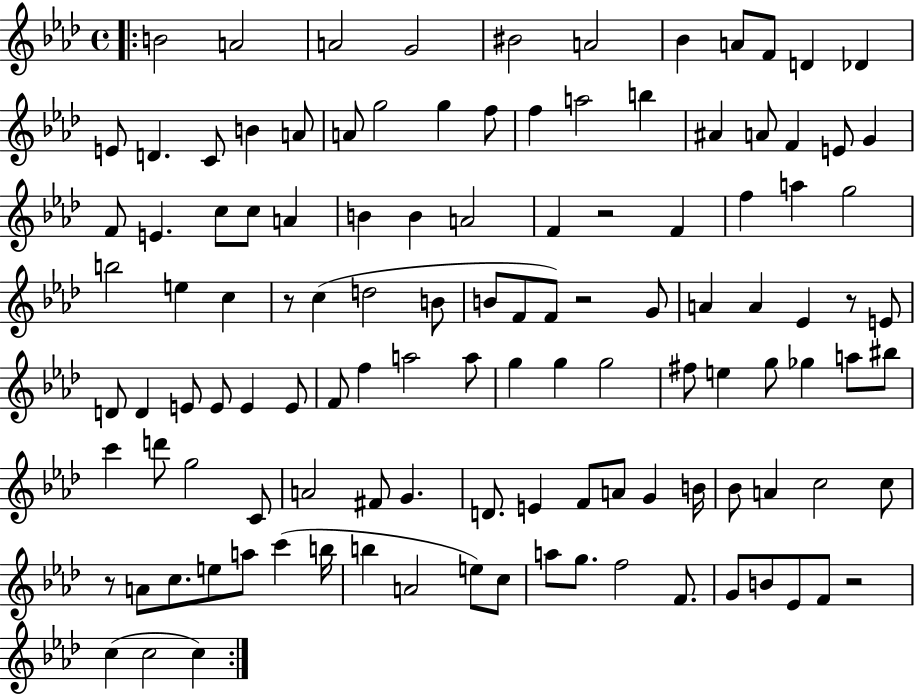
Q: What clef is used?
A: treble